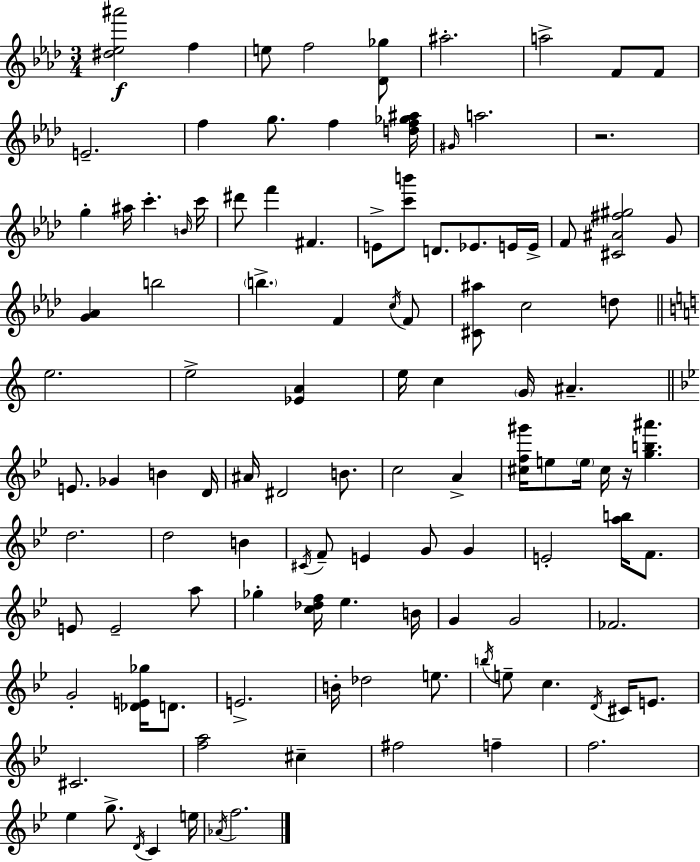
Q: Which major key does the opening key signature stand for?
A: Ab major